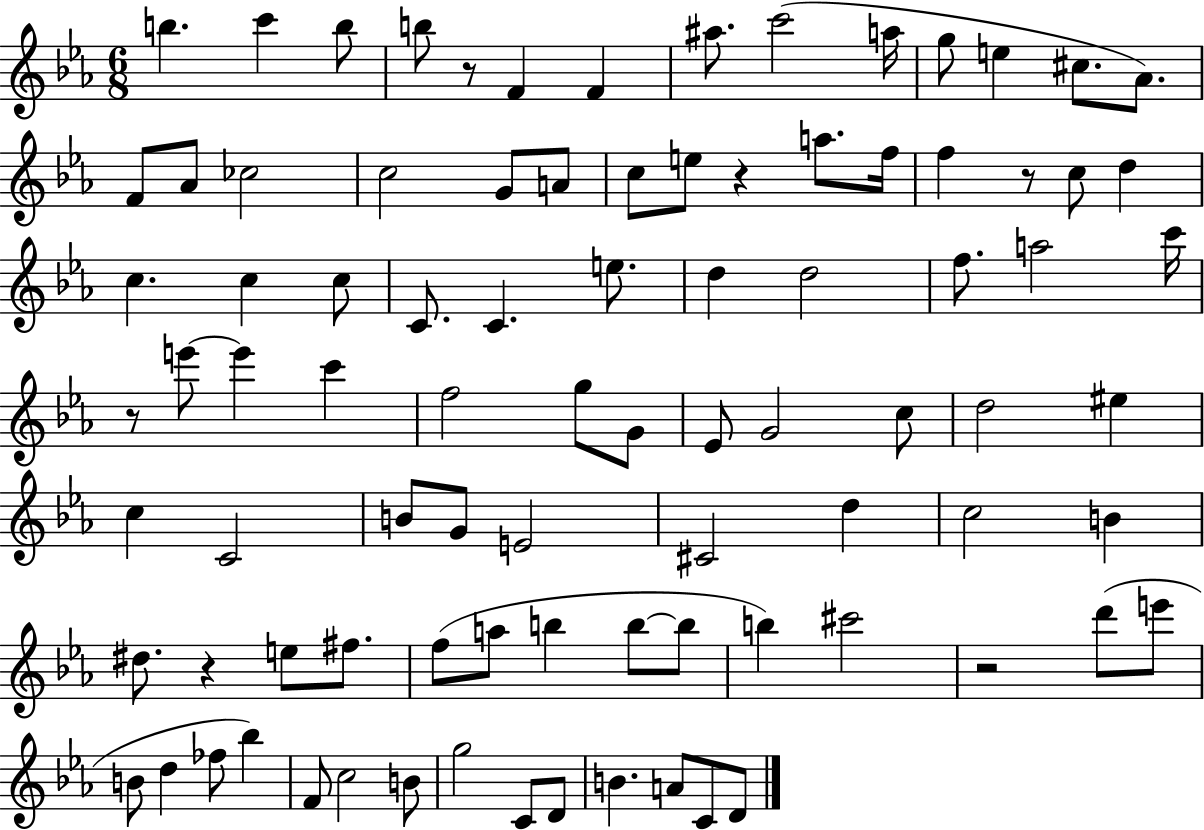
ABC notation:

X:1
T:
M:6/8
L:1/8
K:Eb
=b3 c'2 =b | =b z F2 F2 | ^a3/2 (c'4 =a/2 | g =e2 ^c3/2 A3/2) |
F A _c4 | c4 G =A | c =e z2 =a3/2 f/2 | f2 z c d2 |
c3 c2 c | C3/2 C3 =e3/2 | d2 d4 | f3/2 =a4 c'/2 |
z =e'- =e'2 c'2 | f4 g G | E G4 c | d4 ^e2 |
c2 C4 | =B G =E4 | ^C4 d2 | c4 =B2 |
^d3/2 z2 =e ^f3/2 | (f =a =b2 =b- =b | =b2) ^c'4 | z4 (d' =e' |
=B d2 _f _b2) | F c4 =B | g4 C D | =B3 =A C D |]